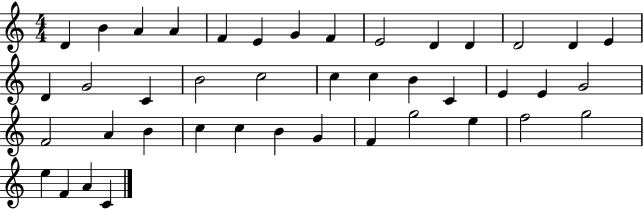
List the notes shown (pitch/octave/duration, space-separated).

D4/q B4/q A4/q A4/q F4/q E4/q G4/q F4/q E4/h D4/q D4/q D4/h D4/q E4/q D4/q G4/h C4/q B4/h C5/h C5/q C5/q B4/q C4/q E4/q E4/q G4/h F4/h A4/q B4/q C5/q C5/q B4/q G4/q F4/q G5/h E5/q F5/h G5/h E5/q F4/q A4/q C4/q